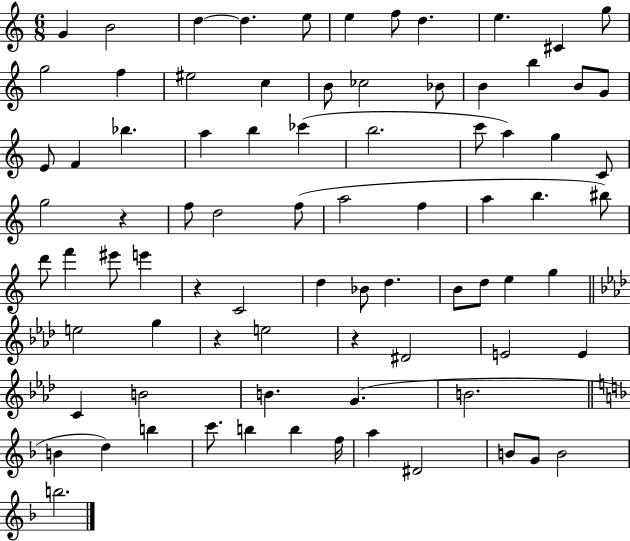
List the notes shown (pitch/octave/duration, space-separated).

G4/q B4/h D5/q D5/q. E5/e E5/q F5/e D5/q. E5/q. C#4/q G5/e G5/h F5/q E#5/h C5/q B4/e Cb5/h Bb4/e B4/q B5/q B4/e G4/e E4/e F4/q Bb5/q. A5/q B5/q Cb6/q B5/h. C6/e A5/q G5/q C4/e G5/h R/q F5/e D5/h F5/e A5/h F5/q A5/q B5/q. B#5/e D6/e F6/q E#6/e E6/q R/q C4/h D5/q Bb4/e D5/q. B4/e D5/e E5/q G5/q E5/h G5/q R/q E5/h R/q D#4/h E4/h E4/q C4/q B4/h B4/q. G4/q. B4/h. B4/q D5/q B5/q C6/e. B5/q B5/q F5/s A5/q D#4/h B4/e G4/e B4/h B5/h.